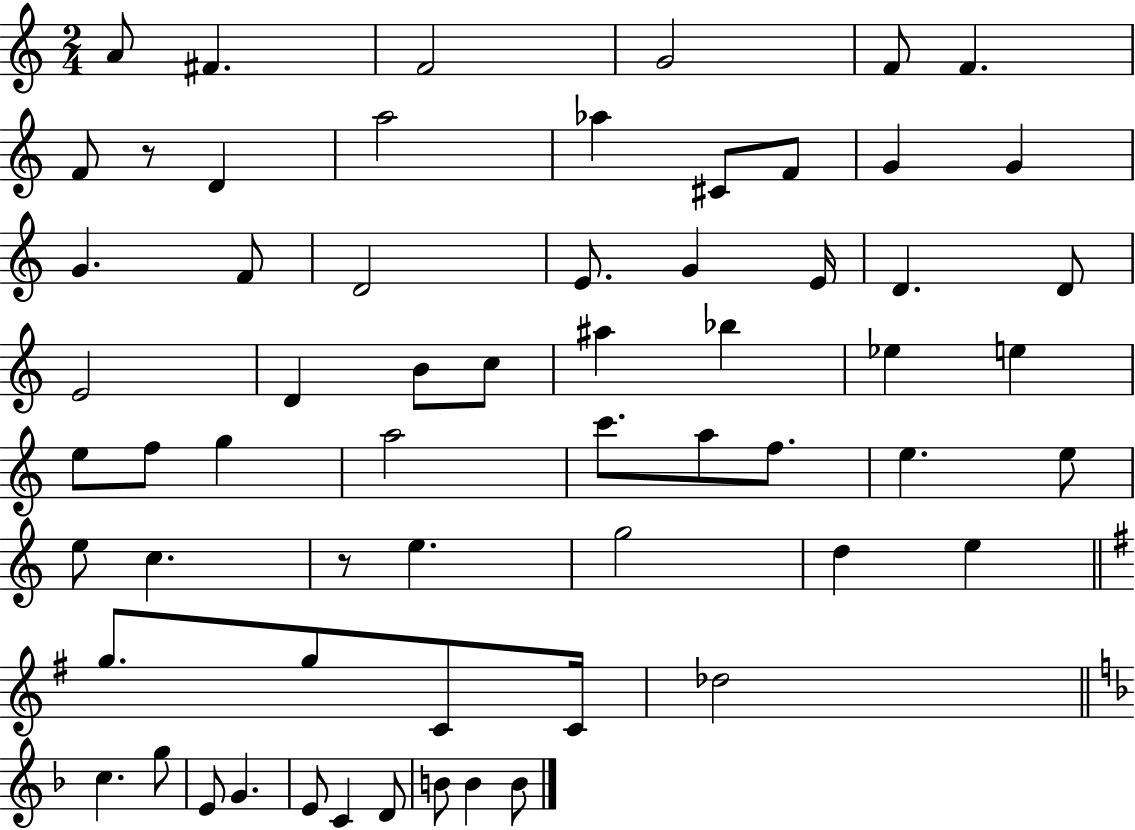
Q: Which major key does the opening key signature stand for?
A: C major